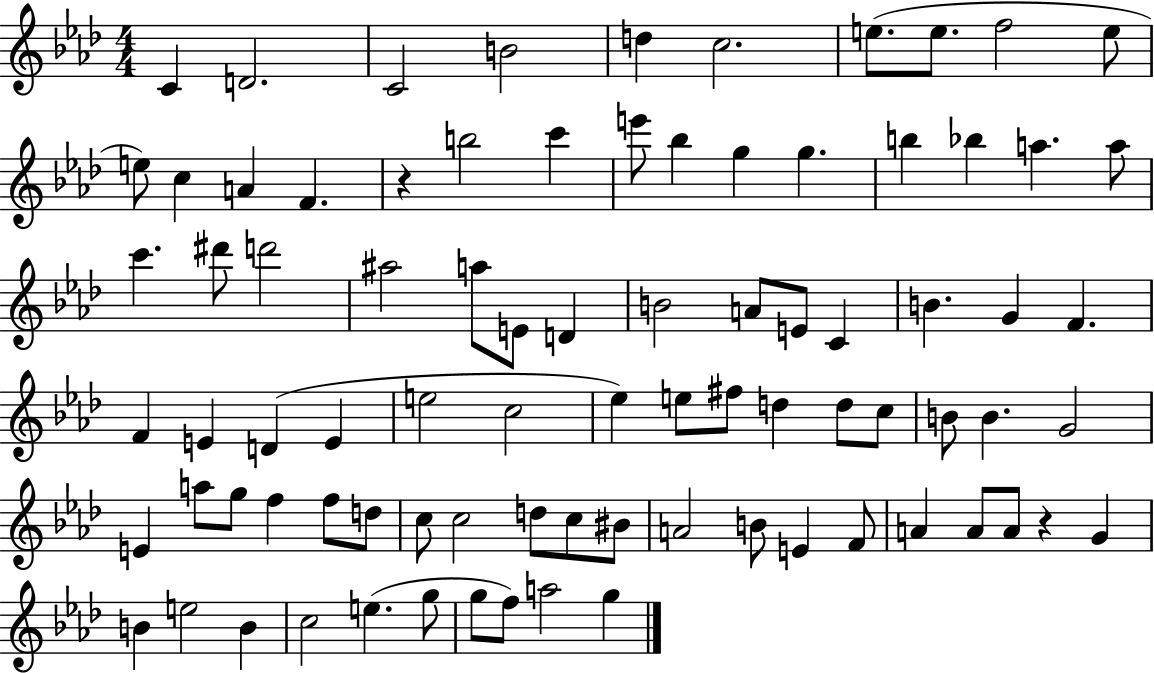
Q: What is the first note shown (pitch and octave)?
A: C4